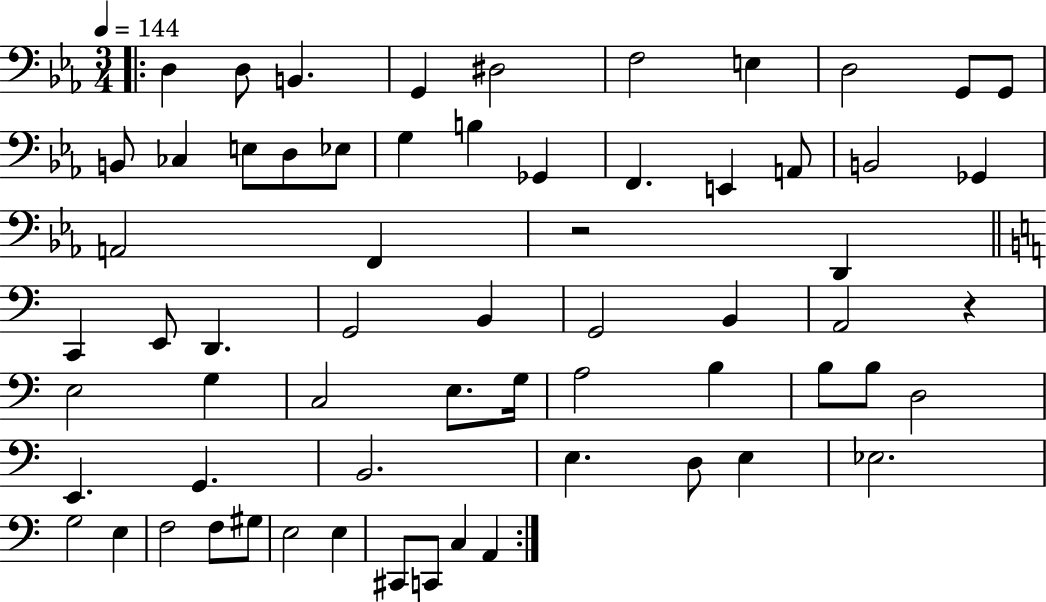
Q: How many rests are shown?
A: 2